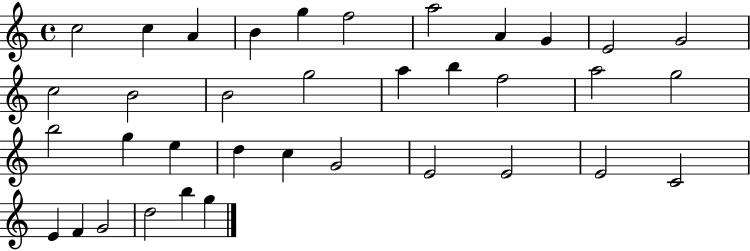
X:1
T:
M:C
L:1/8
K:C
c4 c2 A2 | B2 g2 f4 | a4 A2 G2 | E4 G4 |
c4 B4 | B4 g4 | a2 b2 f4 | a4 g4 |
b4 g2 e2 | d2 c2 G4 | E4 E4 | E4 C4 |
E2 F2 G4 | d4 b2 g2 |]